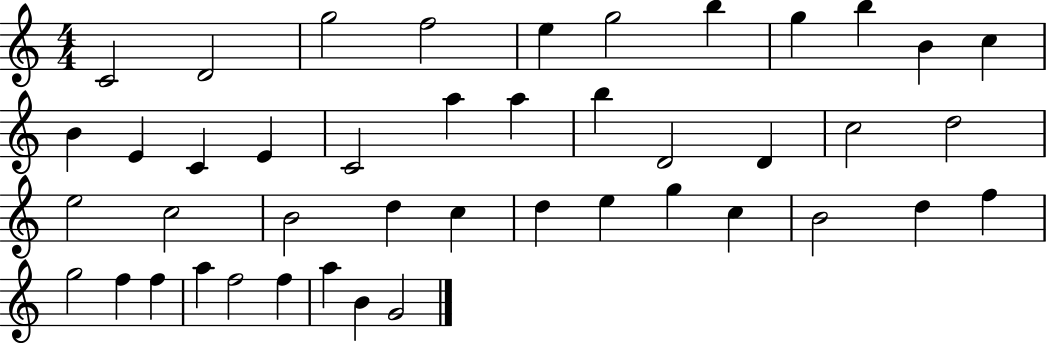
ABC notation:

X:1
T:
M:4/4
L:1/8
K:C
C4 D4 | g4 f4 | e2 g4 b2 | g2 b2 B2 c2 |
B2 E2 C2 E2 | C4 a2 a2 | b2 D4 D2 | c4 d4 |
e4 c4 | B4 d2 c2 | d2 e2 g2 c2 | B4 d2 f2 |
g4 f2 f2 | a2 f4 f2 | a2 B2 G4 |]